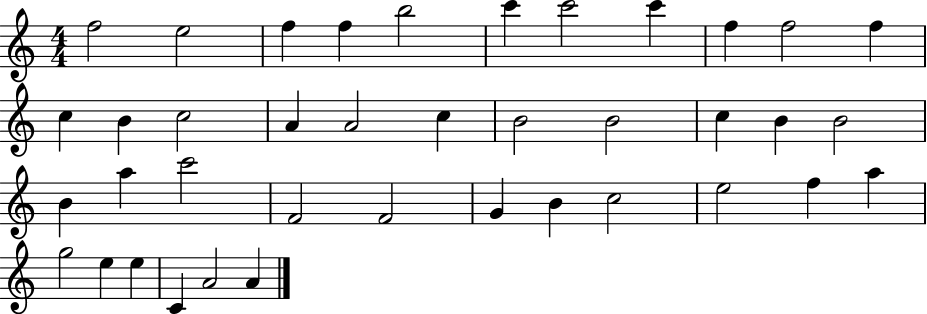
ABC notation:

X:1
T:
M:4/4
L:1/8
K:C
f4 e4 | f2 f2 b4 | c'2 c'4 c'2 | f2 f4 f2 |
c2 B2 c4 | A2 A4 c2 | B4 B4 | c2 B2 B4 |
B2 a2 c'4 | F4 F4 | G2 B2 c4 | e4 f2 a2 |
g4 e2 e2 | C2 A4 A2 |]